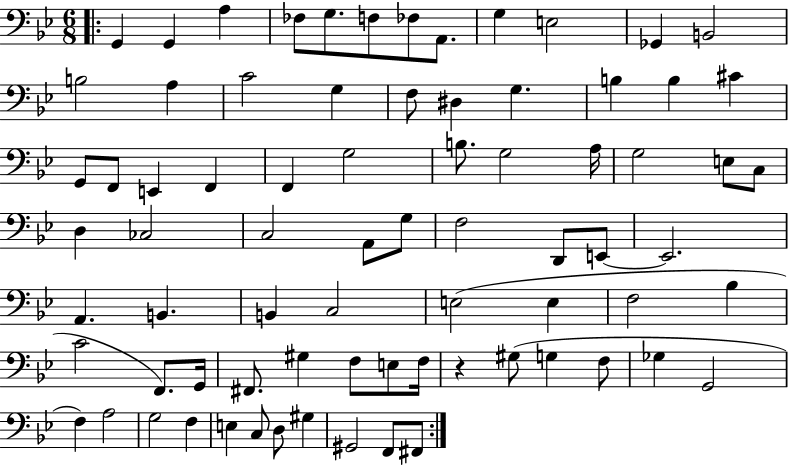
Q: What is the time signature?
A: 6/8